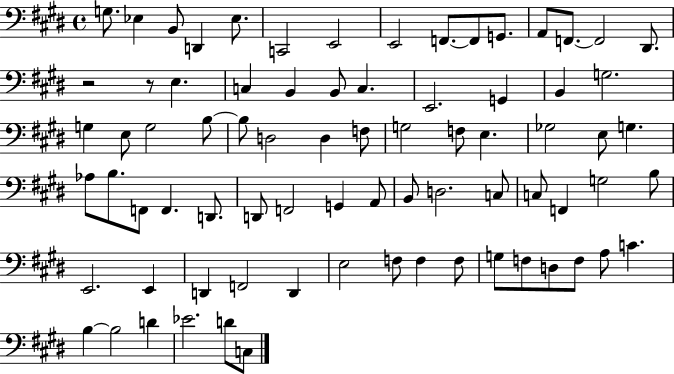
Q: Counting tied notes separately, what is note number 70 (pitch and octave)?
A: B3